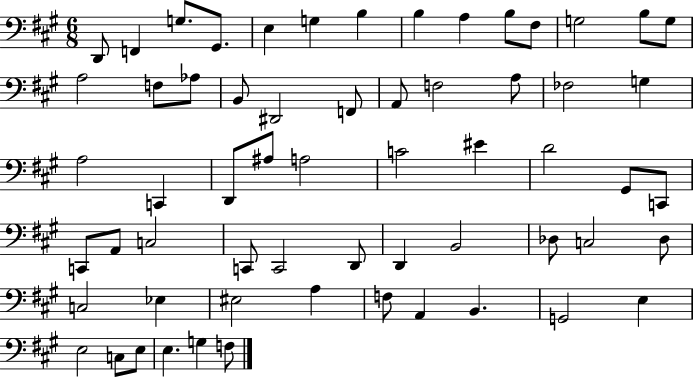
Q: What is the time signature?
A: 6/8